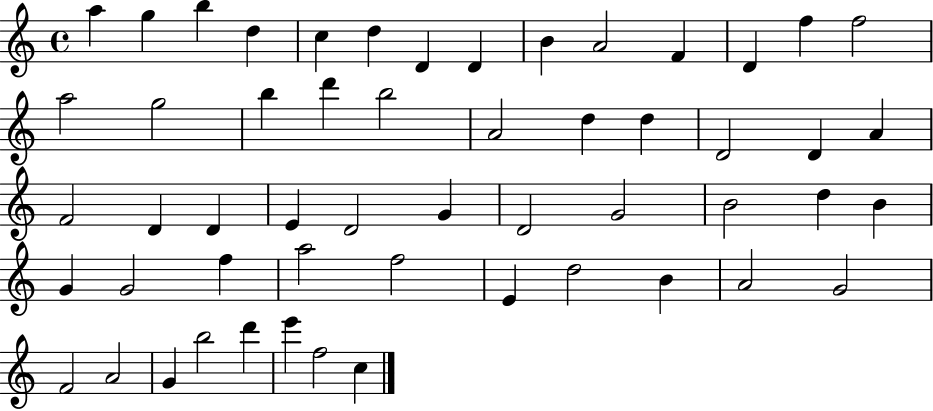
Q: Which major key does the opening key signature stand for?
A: C major